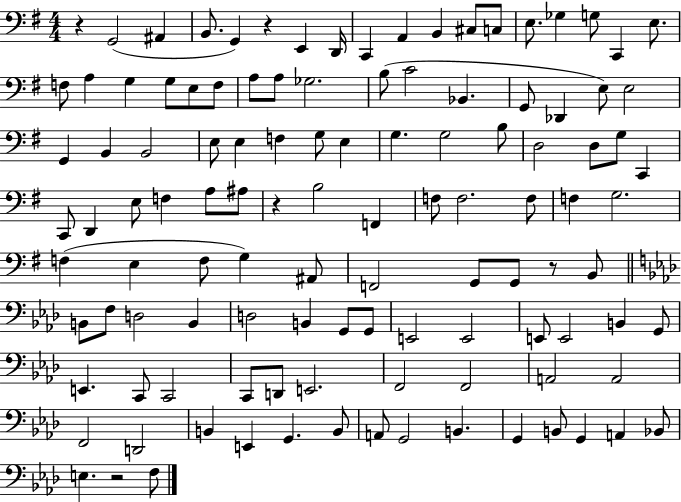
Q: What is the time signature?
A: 4/4